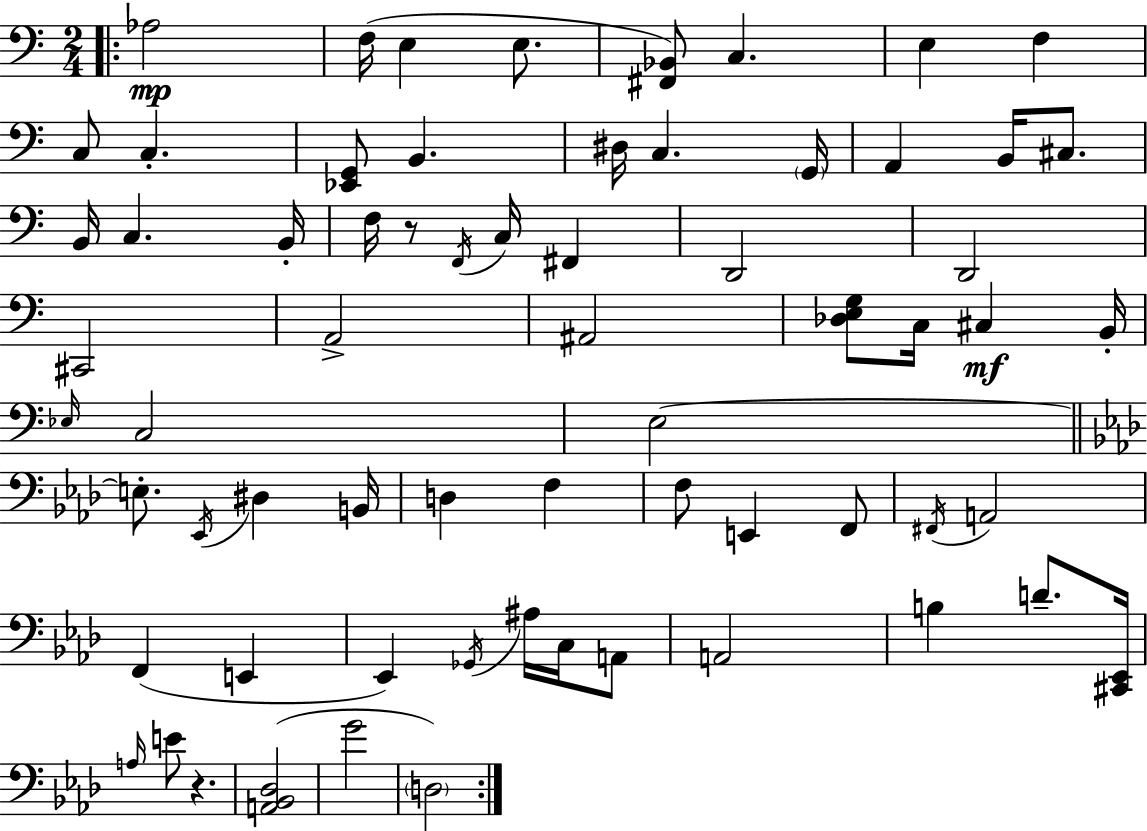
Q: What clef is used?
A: bass